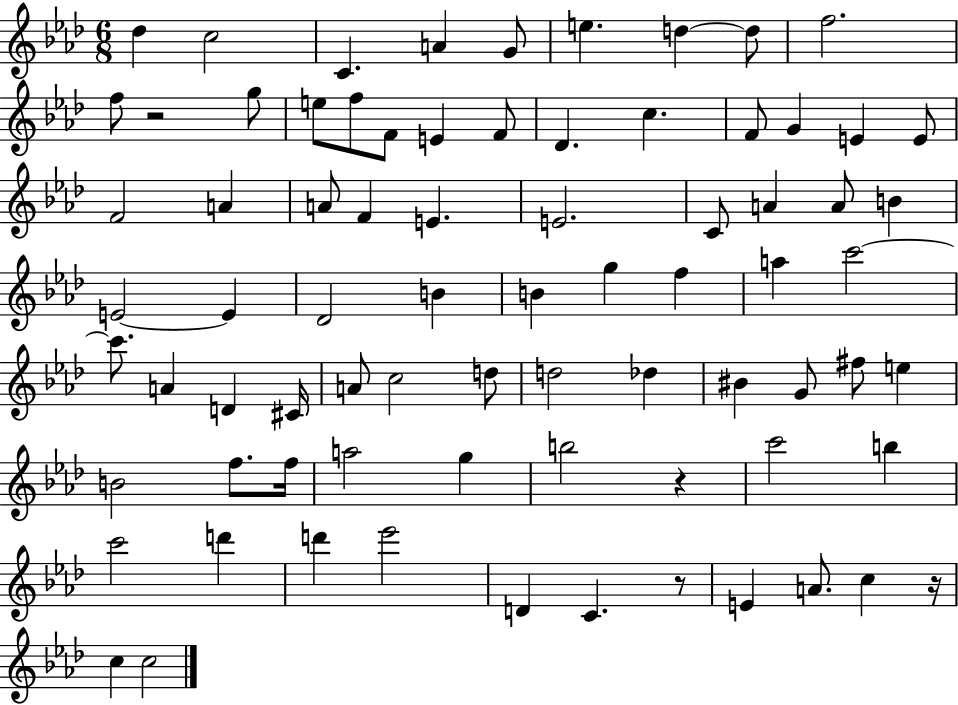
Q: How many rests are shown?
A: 4